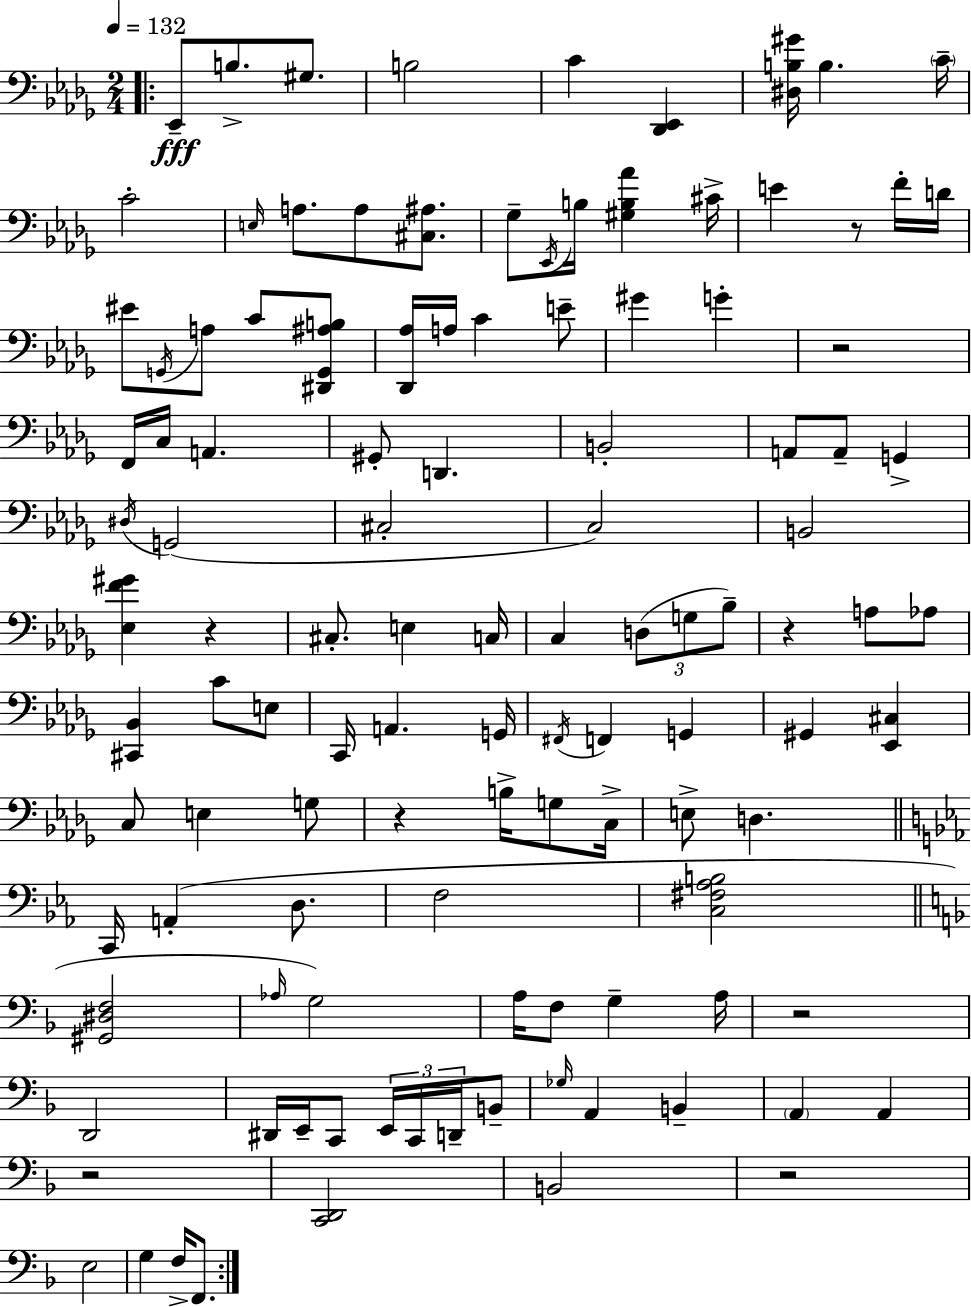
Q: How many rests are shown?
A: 8